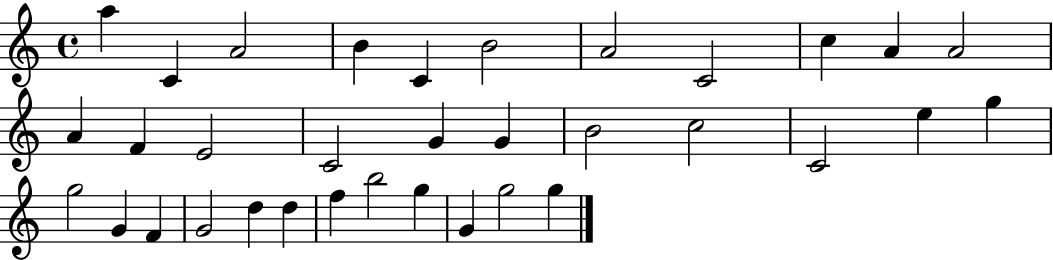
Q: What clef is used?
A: treble